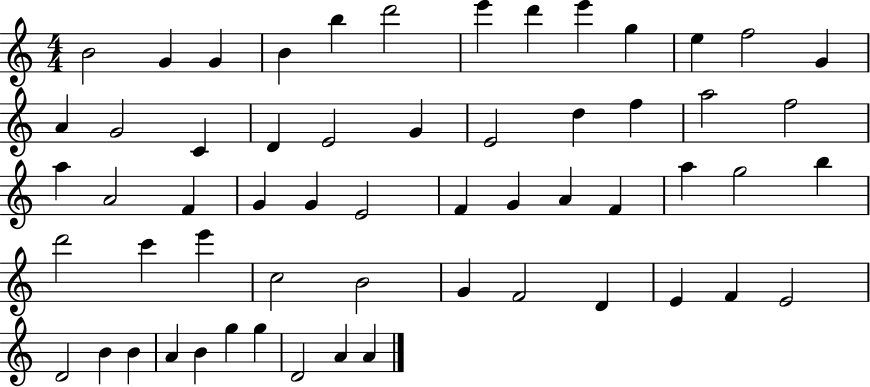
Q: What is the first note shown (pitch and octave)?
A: B4